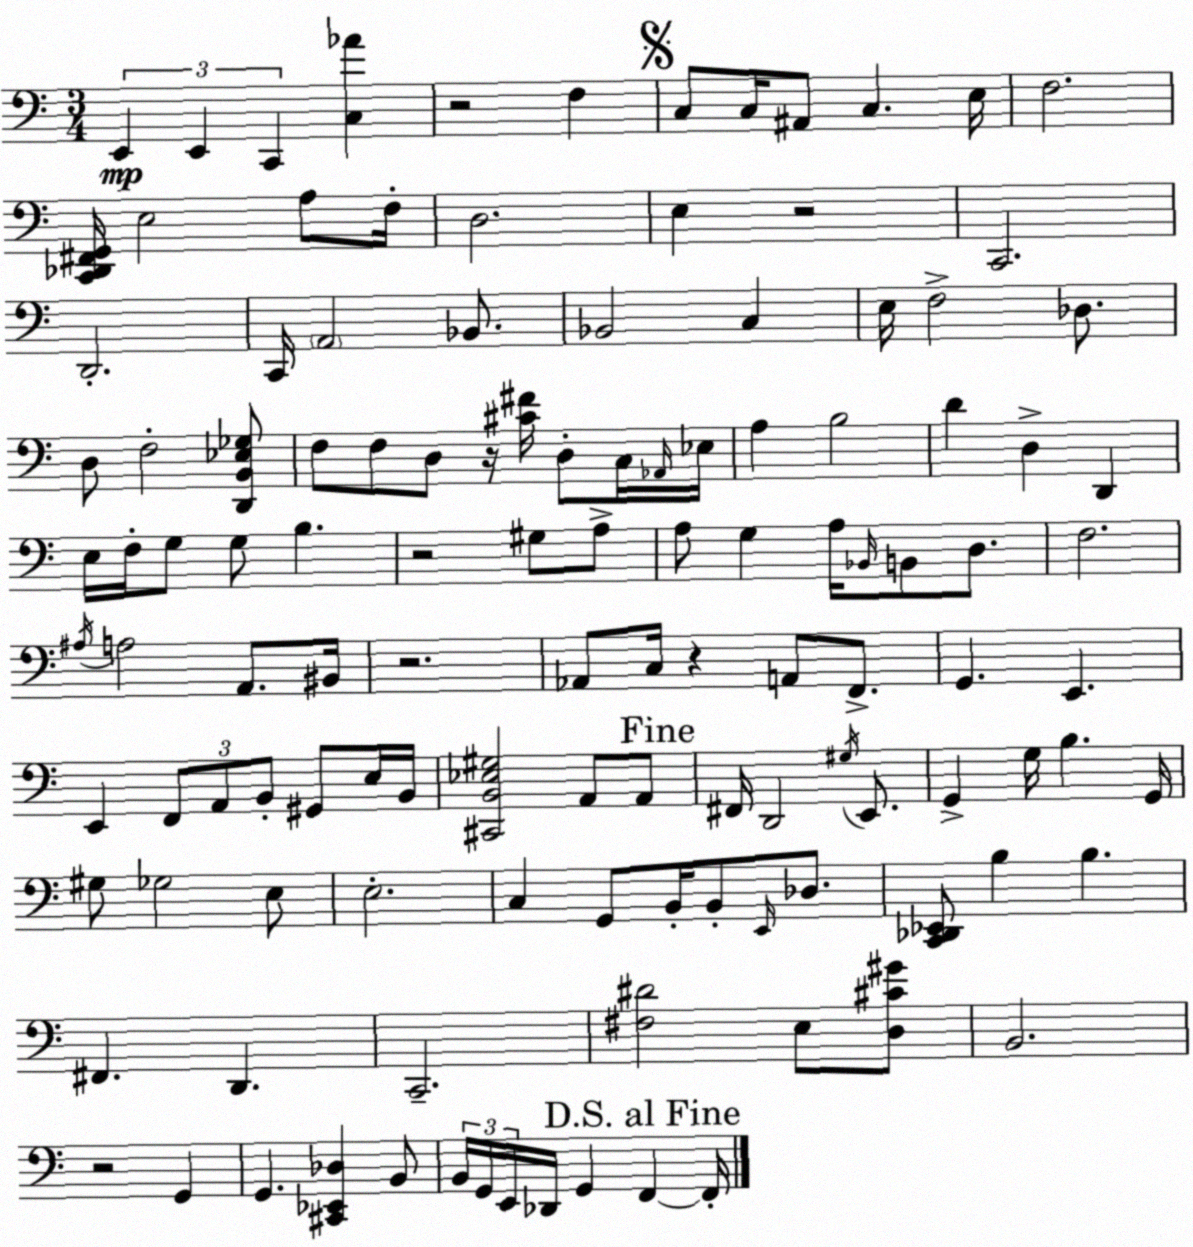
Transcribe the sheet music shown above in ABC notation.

X:1
T:
M:3/4
L:1/8
K:Am clef=bass
(3!mp!E,,2 E,,2 C,,2 [C,_A]2 | z4 F,2 !segno!| C, C,/2 ^A,, C,3 E,/2 | F,6 |
[C,,_D,,^F,,G,,]/2 E,4 A, .=F,/2 | D,6 | E,2 z4 | C,,6 |
.D,,6 | C,,/2 A,,4 _B,,3/2 | _B,,4 C,2 | E,/2 !accent!F,4 _D,3/2 |
D, .F,4 [D,,B,,_E,_G,] | F, F, D, z/2 [^C^F]/2 .D, =C,/2 {_A,,/2} _E,/2 | A,2 B,4 | D2 !accent!D,2 D,,2 |
E,/2 .F,/2 G, G, B,3 | z4 ^G, !accent!A, | A, G,2 A,/2 {_B,,/2} =B,, D,3/2 | F,6 |
{/^A,/2} =A,4 =A,,3/2 ^B,,/2 | z6 | _A,, C,/2 z2 =A,, !accent!F,,3/2 | G,,3 E,,3 |
E,,2 (3F,, A,, .B,, ^G,, E,/2 B,,/2 | [^C,,B,,_E,^G,]4 A,, A,, "^Fine"| ^F,,/2 D,,4 {/^G,/2} E,,3/2 | !accent!G,,2 G,/2 B,3 G,,/2 |
^G, _G,4 E, | .E,6 | C,2 G,, .B,,/2 .B,, {E,,/2} _D,3/2 | [C,,_D,,_E,,] B,2 B,3 |
^F,,3 D,,3 | !tenuto!C,,6 | [^F,^D]4 E, [=D,^C^G] | B,,6 |
z4 G,,2 | G,,3 [^C,,_E,,_D,]2 B,, | (3B,,/2 G,,/2 E,,/2 _D,,/2 G,,2 F,,2- .F,,/2 "^D.S. al Fine"|]